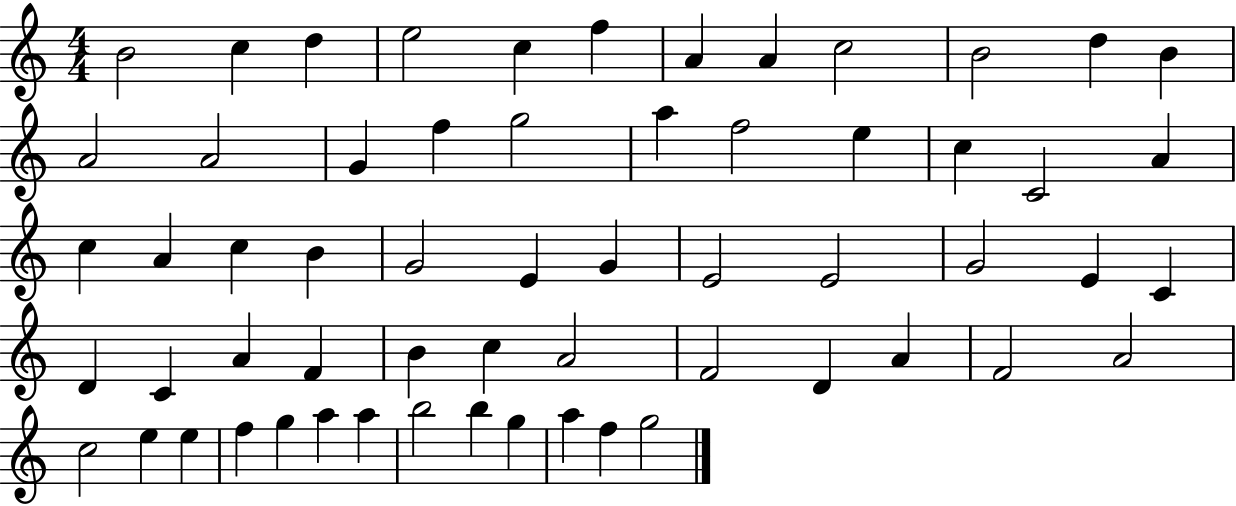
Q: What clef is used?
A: treble